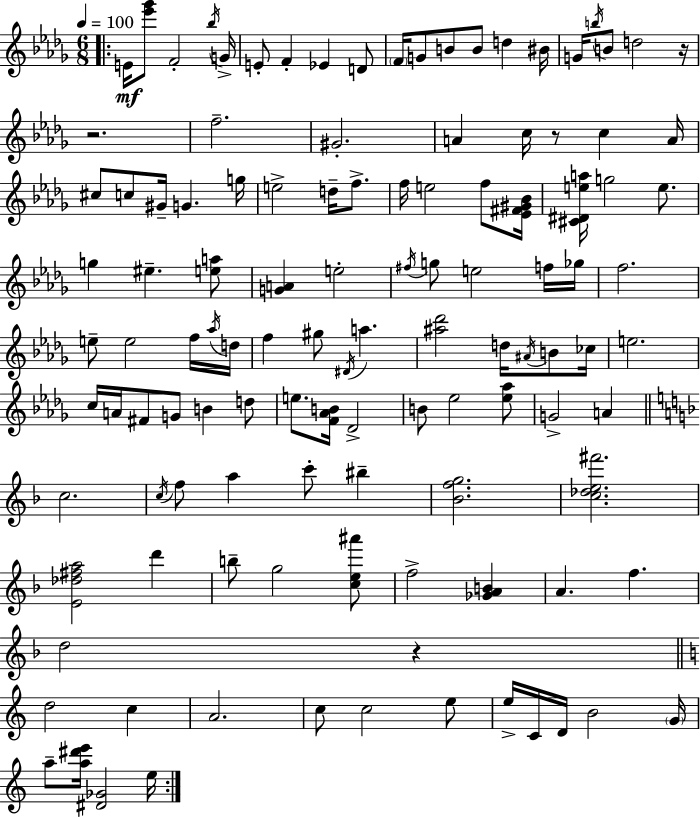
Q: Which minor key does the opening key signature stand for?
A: Bb minor